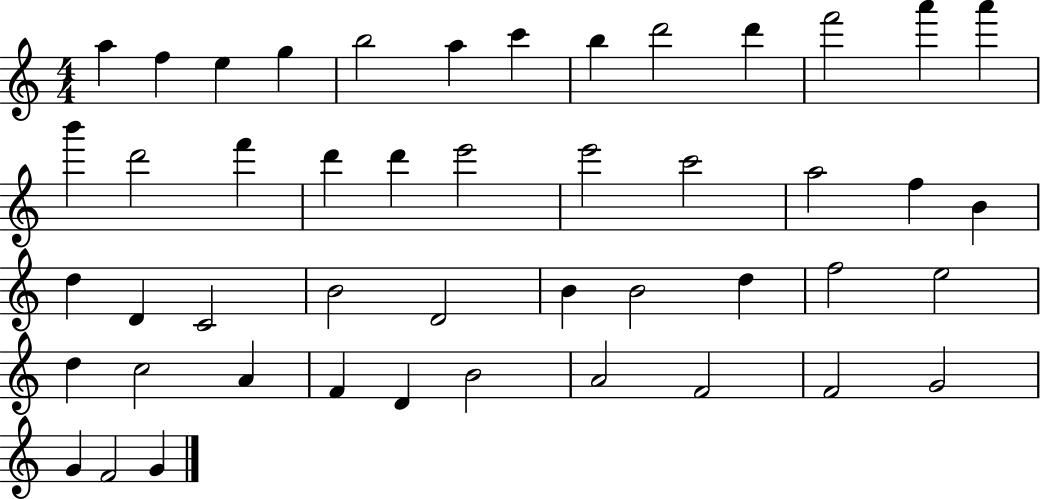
X:1
T:
M:4/4
L:1/8
K:C
a2 f2 e2 g2 | b4 a2 c'2 | b2 d'4 d'2 | f'4 a'2 a'2 |
b'2 d'4 f'2 | d'2 d'2 e'4 | e'4 c'4 | a4 f2 B2 |
d2 D2 C4 | B4 D4 | B2 B4 d2 | f4 e4 |
d2 c4 A2 | F2 D2 B4 | A4 F4 | F4 G4 |
G2 F4 G2 |]